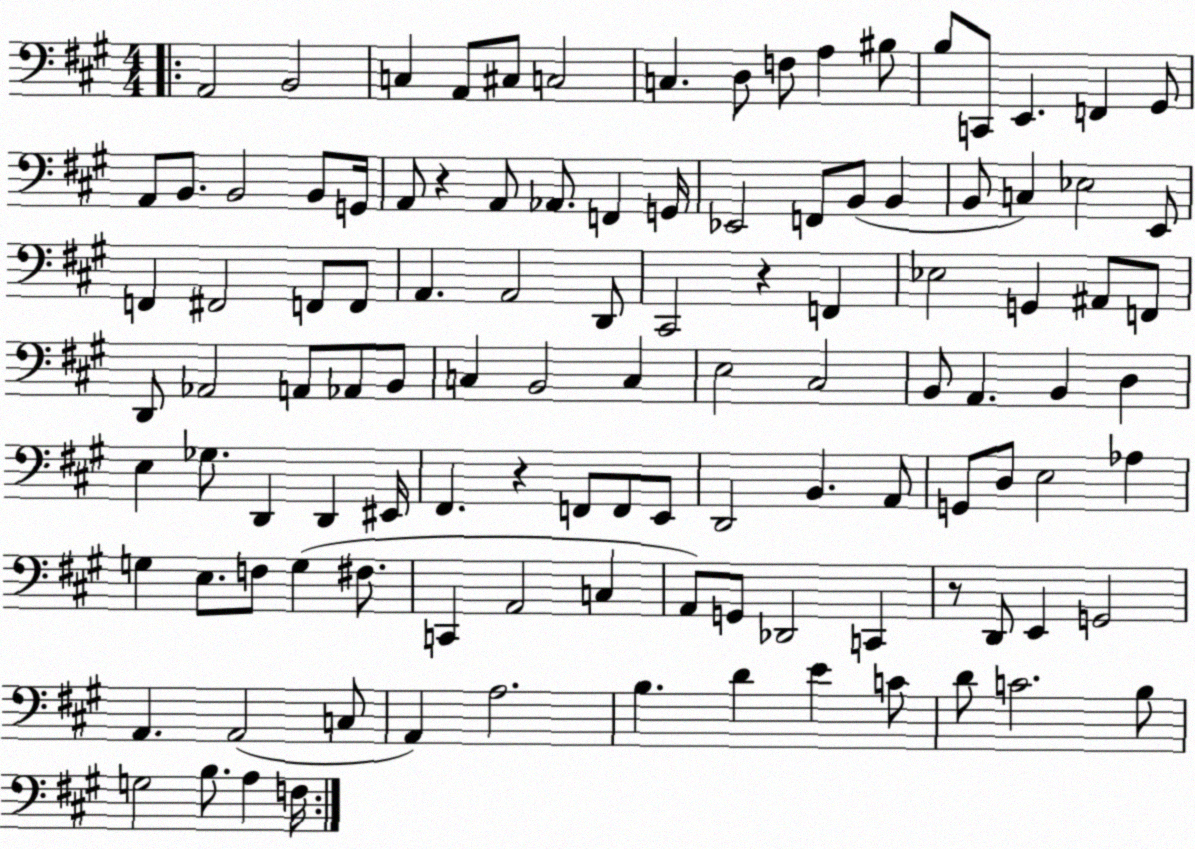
X:1
T:
M:4/4
L:1/8
K:A clef=bass
|: A,,4 B,,4 | =C,2 A,, ^C, =C,4 | =C,3 D, =F, A,2 ^B, | B, =C,, E,,3 =F,,2 G,, |
A,, B,,3/2 B,,4 B,, =G,,/2 | A,, z2 A,, _A,,3/2 =F,,2 =G,,/2 | _E,,4 =F,, (B,, B,,2 | B,, =C,2) _E,4 =E,, |
=F,,2 ^F,,4 =F,, =F,, | A,,3 A,,4 D,, | C,,4 z2 =F,,2 | _E,4 =G,,2 ^A,, =F,, |
D,, _A,,4 =A,, _A,, B,, | =C,2 B,,4 =C,2 | E,4 C,4 | B,, A,,3 B,,2 D,2 |
E,2 _G,3/2 D,,2 D,,2 ^E,,/2 | F,,3 z2 =F,, =F,, E,, | D,,4 B,,3 A,, | =G,, D, E,4 _A,2 |
=G,2 E,3/2 =F, (=G,2 ^F,3/2 | =C,,2 A,,4 =C,2 | A,,) =G,, _D,,4 =C,,2 | z D,, E,,2 =G,,4 |
A,,3 (A,,4 =C, | A,,2) A,6 | B,3 D2 E2 =C | D =C6 B, |
=G,4 B,3/2 A,2 =F,/2 :|